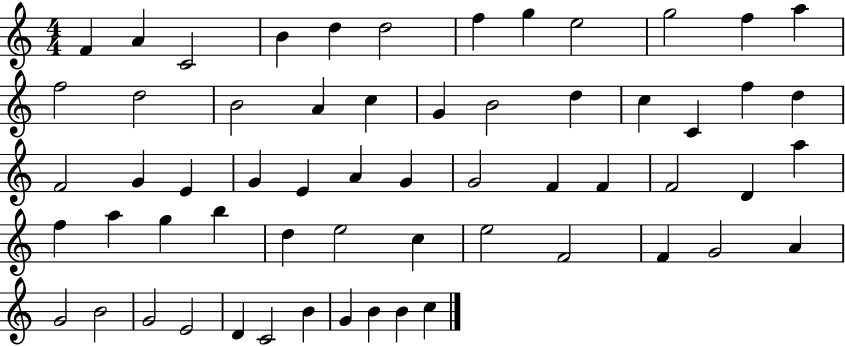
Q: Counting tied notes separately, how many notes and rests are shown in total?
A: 60